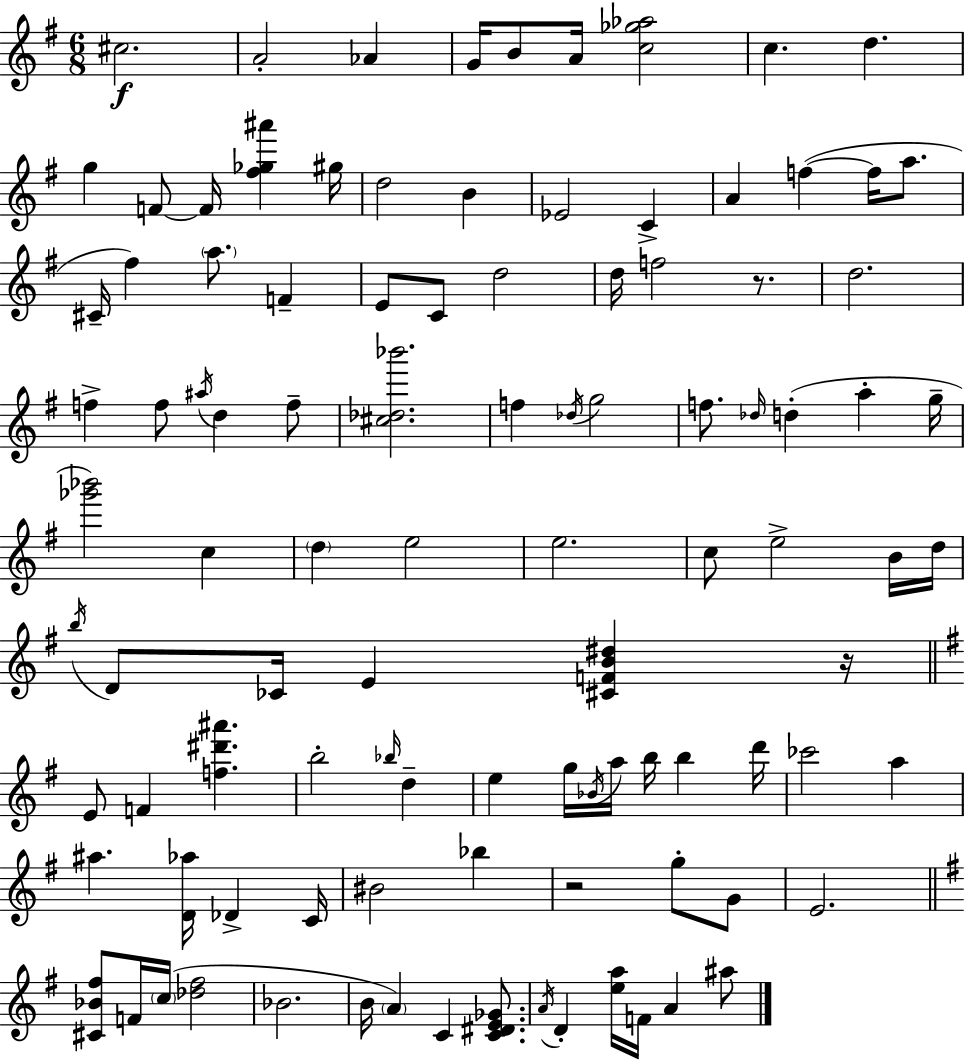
C#5/h. A4/h Ab4/q G4/s B4/e A4/s [C5,Gb5,Ab5]/h C5/q. D5/q. G5/q F4/e F4/s [F#5,Gb5,A#6]/q G#5/s D5/h B4/q Eb4/h C4/q A4/q F5/q F5/s A5/e. C#4/s F#5/q A5/e. F4/q E4/e C4/e D5/h D5/s F5/h R/e. D5/h. F5/q F5/e {A#5/s} D5/q F5/e [C#5,Db5,Bb6]/h. F5/q {Db5/s} G5/h F5/e. {Db5/s} D5/q A5/q G5/s [Gb6,Bb6]/h C5/q D5/q E5/h E5/h. C5/e E5/h B4/s D5/s {B5/s} D4/e Cb4/s E4/q [C#4,F4,B4,D#5]/q R/s E4/e F4/q [F5,D#6,A#6]/q. B5/h {Bb5/s} D5/q E5/q G5/s {Bb4/s} A5/s B5/s B5/q D6/s Cb6/h A5/q A#5/q. [D4,Ab5]/s Db4/q C4/s B#4/h Bb5/q R/h G5/e G4/e E4/h. [C#4,Bb4,F#5]/e F4/s C5/s [Db5,F#5]/h Bb4/h. B4/s A4/q C4/q [C4,D#4,E4,Gb4]/e. {A4/s} D4/q [E5,A5]/s F4/s A4/q A#5/e